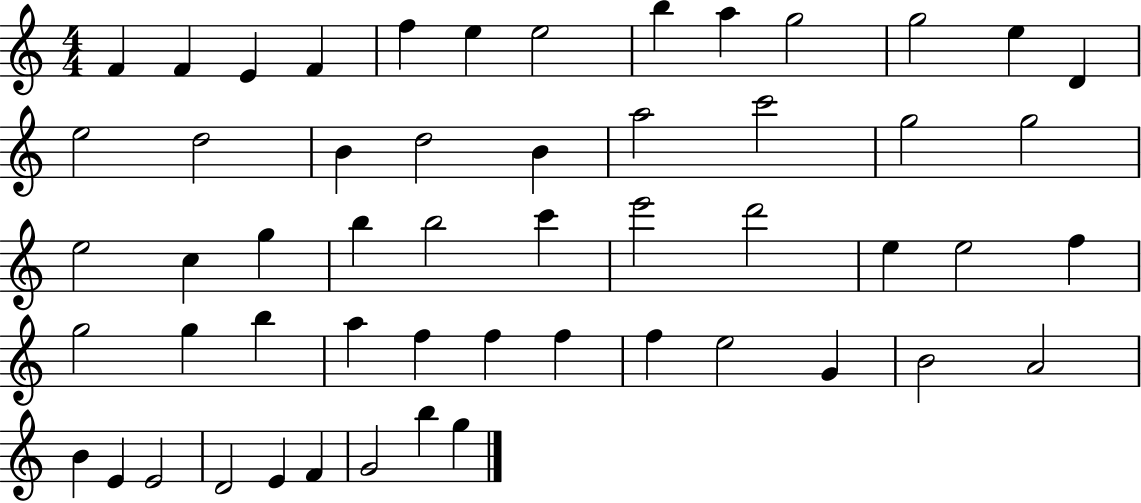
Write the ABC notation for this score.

X:1
T:
M:4/4
L:1/8
K:C
F2 F2 E2 F2 | f2 e2 e4 | b2 a2 g4 | g4 e2 D2 |
e4 d4 | B2 d4 B2 | a4 c'4 | g4 g4 |
e4 c2 g2 | b2 b4 c'2 | e'4 d'4 | e2 e4 f2 |
g4 g2 b2 | a2 f2 f2 f2 | f2 e4 G2 | B4 A4 |
B2 E2 E4 | D4 E2 F2 | G4 b2 g2 |]